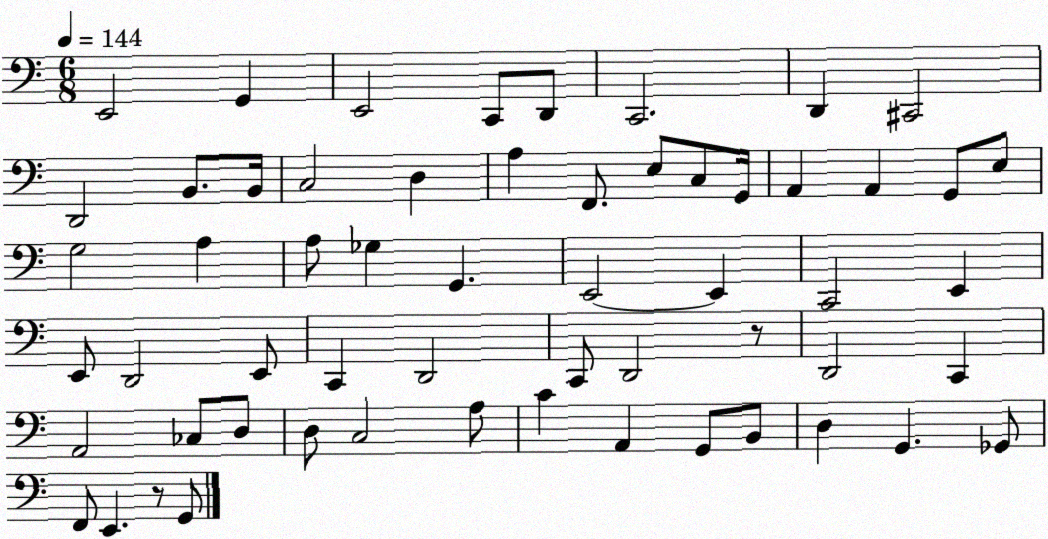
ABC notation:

X:1
T:
M:6/8
L:1/8
Q:1/4=144
K:C clef=bass
E,,4 G,,2 | E,,4 C,, D,, | C,,6 | D,,2 ^C,,4 |
D,,4 B,,3/2 B,,/2 | C,4 D,2 | A,2 F,,3/2 E, C, G,,/2 | A,,2 A,,2 G,, E, |
G,4 A,2 | A, _G,2 =G,,3 | E,,4- E,,2 | C,,4 E,,2 |
E,, D,,4 E,, | C,,2 D,,4 | C,, D,,4 z | D,,4 C,,2 |
A,,4 _C, D, | D, C,4 A, | C2 A,,2 G,, B,, | D,2 G,,3 _G,, |
F,, E,,3 z G,, |]